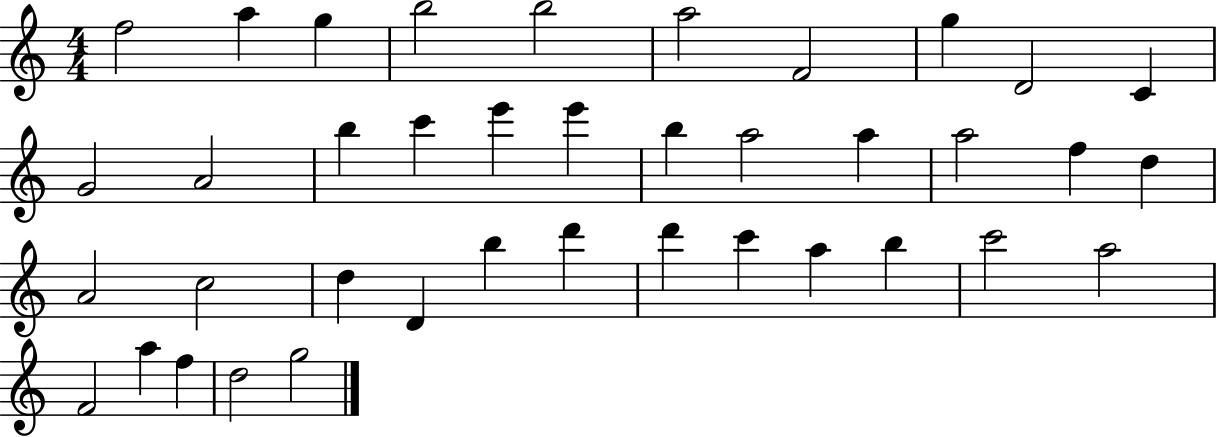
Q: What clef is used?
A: treble